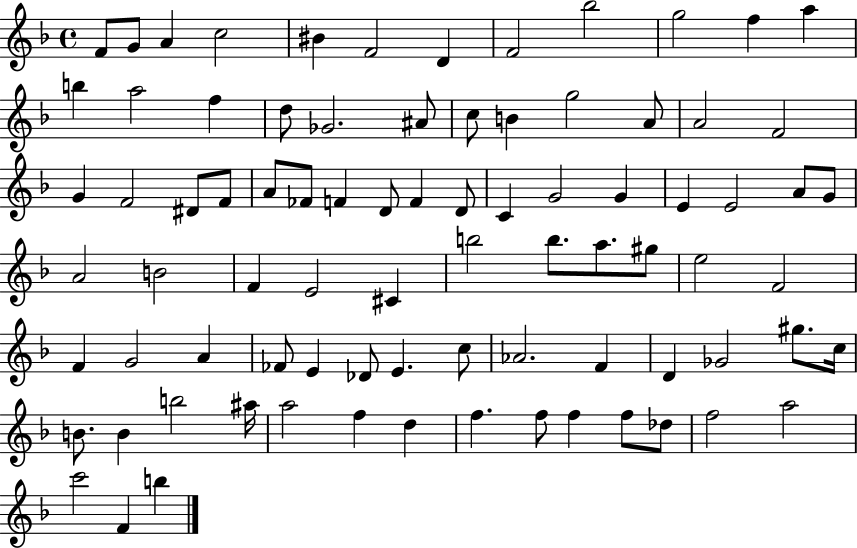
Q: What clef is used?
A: treble